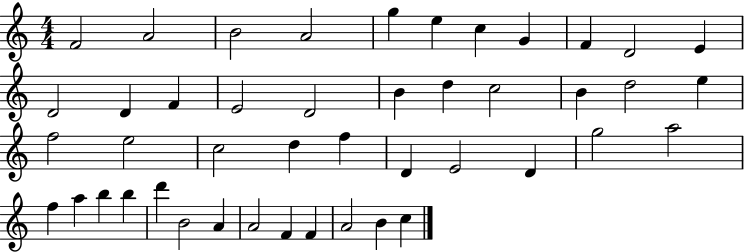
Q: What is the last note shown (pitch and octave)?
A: C5